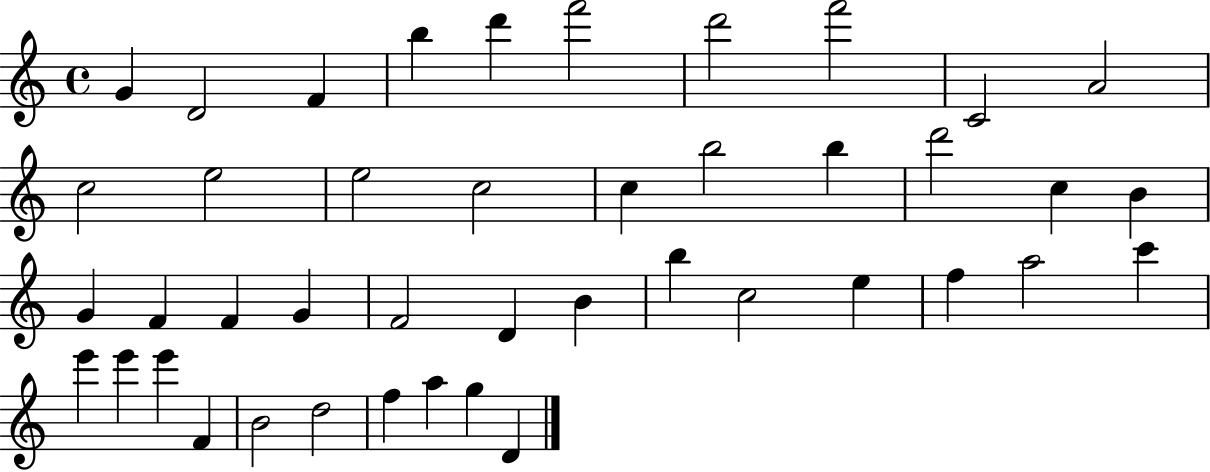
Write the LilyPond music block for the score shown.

{
  \clef treble
  \time 4/4
  \defaultTimeSignature
  \key c \major
  g'4 d'2 f'4 | b''4 d'''4 f'''2 | d'''2 f'''2 | c'2 a'2 | \break c''2 e''2 | e''2 c''2 | c''4 b''2 b''4 | d'''2 c''4 b'4 | \break g'4 f'4 f'4 g'4 | f'2 d'4 b'4 | b''4 c''2 e''4 | f''4 a''2 c'''4 | \break e'''4 e'''4 e'''4 f'4 | b'2 d''2 | f''4 a''4 g''4 d'4 | \bar "|."
}